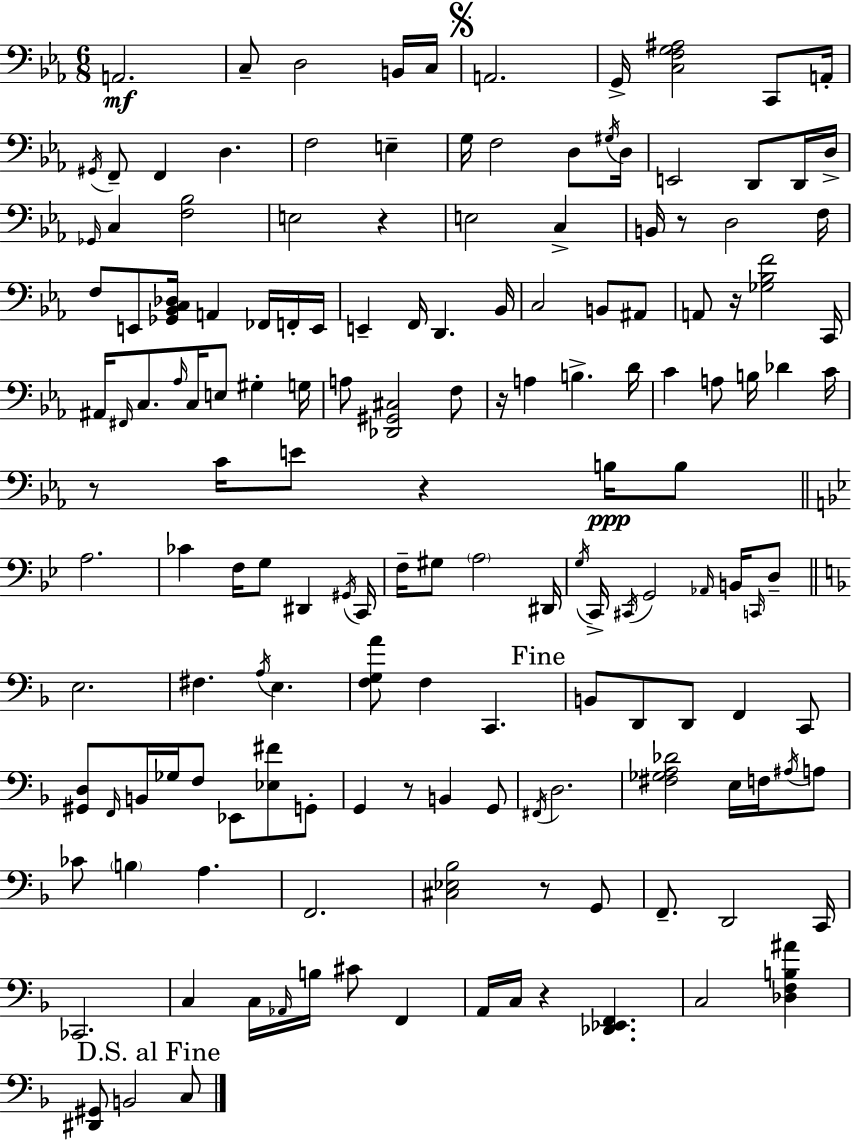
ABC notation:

X:1
T:
M:6/8
L:1/8
K:Cm clef=bass
!mf!=A,,6 | !tenuto!C, D,4 =B,,/2 C,/2 !segno!| =A,,6 | !accent!G,,/2 [C,F,G,^A,]4 C,, .=A,,/2 |
{/^G,,/2} !tenuto!F,, F,,2 D,3 | F,4 !tenuto!=E,2 | G,/2 F,4 D, {/^G,/2} D,/2 | =E,,4 D,, D,,/2 !accent!D,/2 |
{_G,,/2} C,2 [F,B,]4 | =E,4 z2 | =E,4 !accent!C,2 | =B,,/2 z D,4 F,/2 |
F, =E,, [_G,,B,,C,_D,]/2 =A,,2 _F,,/2 .=F,,/2 =E,,/2 | !tenuto!=E,,2 F,,/2 D,,3 B,,/2 | C,4 =B,, ^A,, | =A,, z/2 [_G,B,F]4 C,,/2 |
^A,,/2 {^F,,/2} C,3/2 {_A,/2} C,/2 =E, .^G,2 =G,/2 | =A, [_D,,^G,,^C,]4 F, | z/2 =A,2 !accent!=B,3 D/2 | C2 =A, =B,/2 _D2 C/2 |
z C/2 =E z2 !ppp!=B,/2 =B, ||
K:Gm clef=bass
A,6 | _C2 F,/2 G, ^D,,2 {/^G,,/2} =C,,/2 | !tenuto!F,/2 ^G, A,4 ^D,,/2 | {/G,/2} !accent!C,,/2 {/^C,,/2} G,,4 {_A,,/2} =B,,/2 {=C,,/2} !tenuto!D, ||
K:F clef=bass
E,6 | ^F,3 {/A,/2} E,3 | [F,G,A] F,2 C,,3 "^Fine"| =B,, D,, D,, F,,2 C,, |
[^G,,D,] {F,,/2} =B,,/2 _G,/2 F, _E,, [_E,^F] .=G,, | G,,2 z =B,,2 G,, | {/^F,,/2} D,6 | [^F,_G,A,_D]4 E,/2 =F,/2 {/^A,/2} =A, |
_C =B,2 A,3 | F,,6 | [^C,_E,B,]4 z G,, | !tenuto!F,,3/2 D,,4 C,,/2 |
_C,,6 | C,2 C,/2 {_A,,/2} =B,/2 ^C F,,2 | A,,/2 C,/2 z2 [_D,,_E,,F,,]3 | C,4 [_D,F,=B,^A]2 |
[^D,,^G,,] =B,,4 C, "^D.S. al Fine"|]